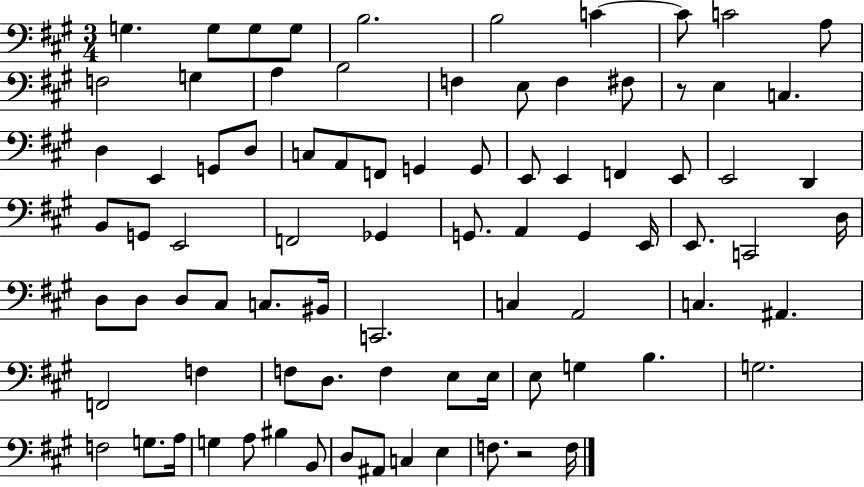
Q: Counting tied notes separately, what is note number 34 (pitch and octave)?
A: E2